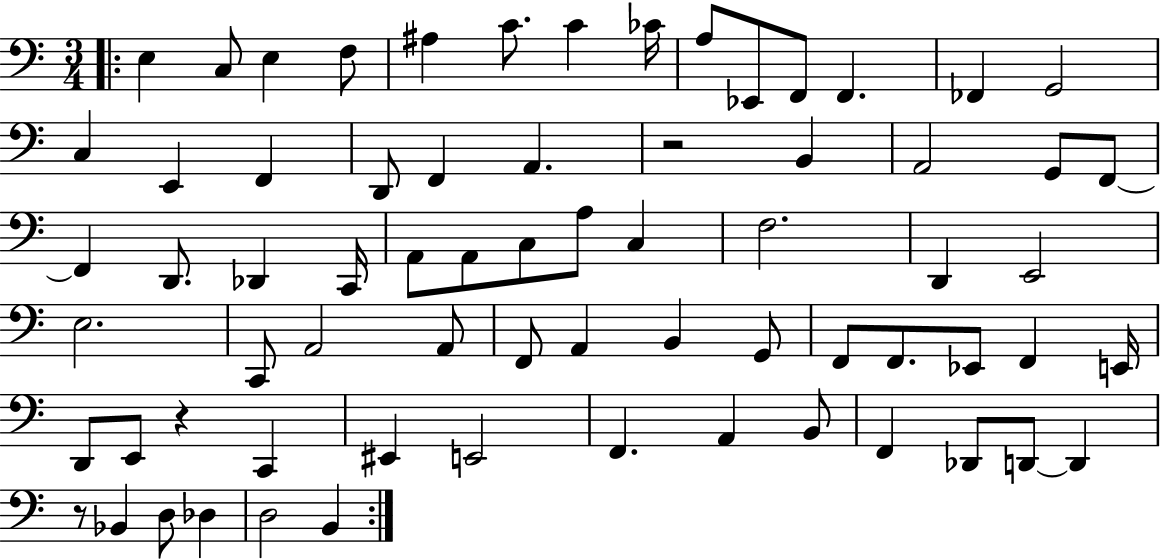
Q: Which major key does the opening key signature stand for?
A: C major